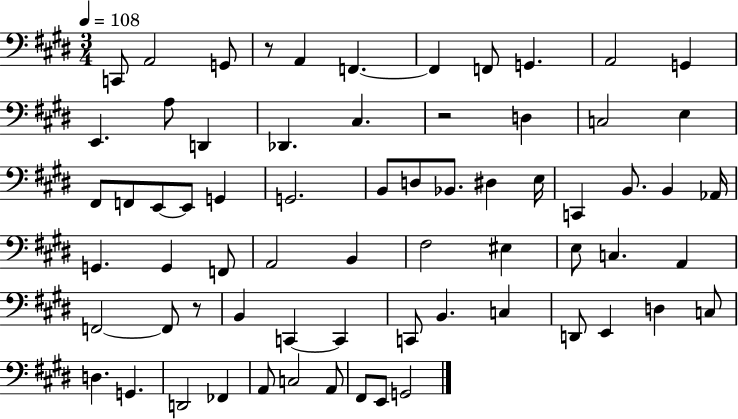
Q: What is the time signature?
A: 3/4